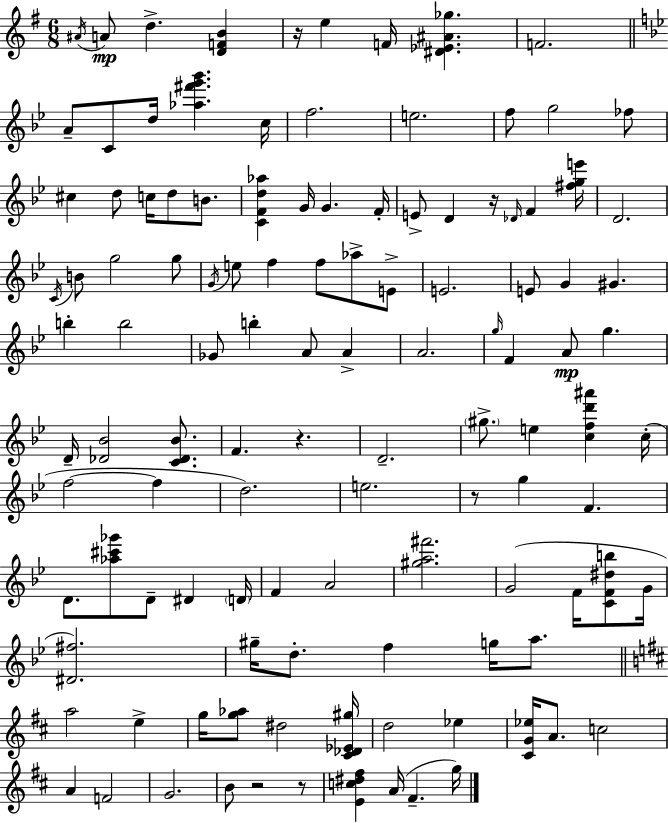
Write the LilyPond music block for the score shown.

{
  \clef treble
  \numericTimeSignature
  \time 6/8
  \key e \minor
  \acciaccatura { ais'16 }\mp a'8 d''4.-> <d' f' b'>4 | r16 e''4 f'16 <dis' ees' ais' ges''>4. | f'2. | \bar "||" \break \key g \minor a'8-- c'8 d''16 <aes'' fis''' g''' bes'''>4. c''16 | f''2. | e''2. | f''8 g''2 fes''8 | \break cis''4 d''8 c''16 d''8 b'8. | <c' f' d'' aes''>4 g'16 g'4. f'16-. | e'8-> d'4 r16 \grace { des'16 } f'4 <fis'' g'' e'''>16 | d'2. | \break \acciaccatura { c'16 } b'8 g''2 g''8 | \acciaccatura { g'16 } e''8 f''4 f''8 aes''8-> e'8-> | e'2. | e'8 g'4 gis'4. | \break b''4-. b''2 | ges'8 b''4-. a'8 a'4-> | a'2. | \grace { g''16 } f'4 a'8\mp g''4. | \break d'16-- <des' bes'>2 <c' des' bes'>8. | f'4. r4. | d'2.-- | \parenthesize gis''8.-> e''4 <c'' f'' d''' ais'''>4 c''16-.( | \break f''2~ f''4 | d''2.) | e''2. | r8 g''4 f'4. | \break d'8. <aes'' cis''' ges'''>8 d'8-- dis'4 \parenthesize d'16 | f'4 a'2 | <gis'' a'' fis'''>2. | g'2( f'16 <c' f' dis'' b''>8 g'16 | \break <dis' fis''>2.) | gis''16-- d''8.-. f''4 g''16 a''8. | \bar "||" \break \key d \major a''2 e''4-> | g''16 <g'' aes''>8 dis''2 <cis' des' ees' gis''>16 | d''2 ees''4 | <cis' g' ees''>16 a'8. c''2 | \break a'4 f'2 | g'2. | b'8 r2 r8 | <e' c'' dis'' fis''>4 a'16( fis'4.-- g''16) | \break \bar "|."
}